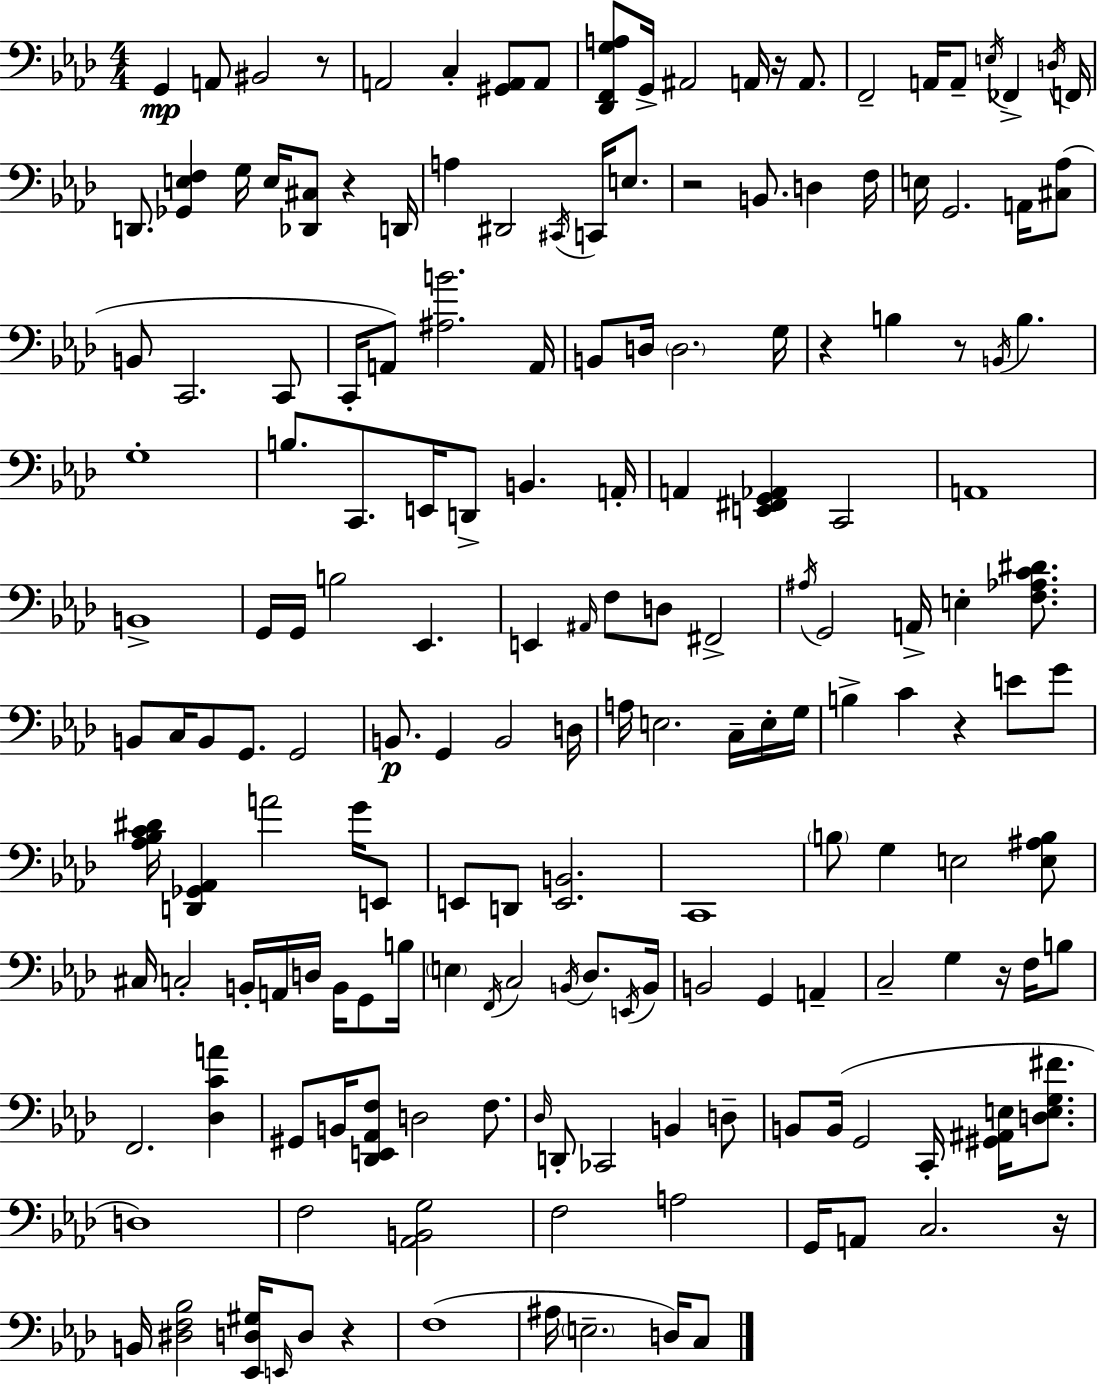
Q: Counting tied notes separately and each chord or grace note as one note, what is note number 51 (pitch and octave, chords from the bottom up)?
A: B3